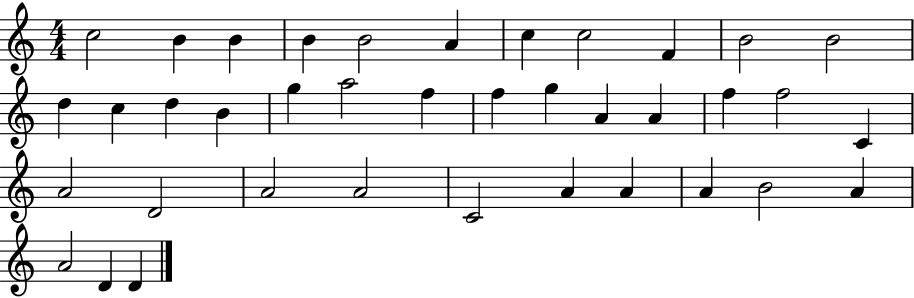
{
  \clef treble
  \numericTimeSignature
  \time 4/4
  \key c \major
  c''2 b'4 b'4 | b'4 b'2 a'4 | c''4 c''2 f'4 | b'2 b'2 | \break d''4 c''4 d''4 b'4 | g''4 a''2 f''4 | f''4 g''4 a'4 a'4 | f''4 f''2 c'4 | \break a'2 d'2 | a'2 a'2 | c'2 a'4 a'4 | a'4 b'2 a'4 | \break a'2 d'4 d'4 | \bar "|."
}